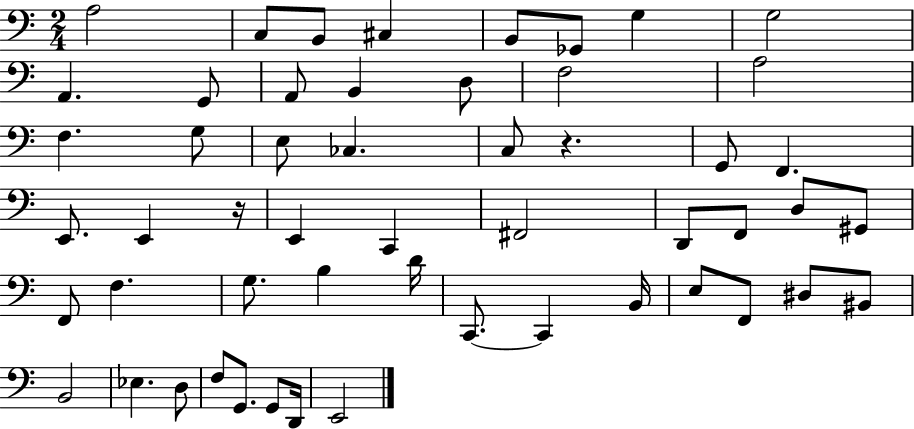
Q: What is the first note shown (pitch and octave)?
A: A3